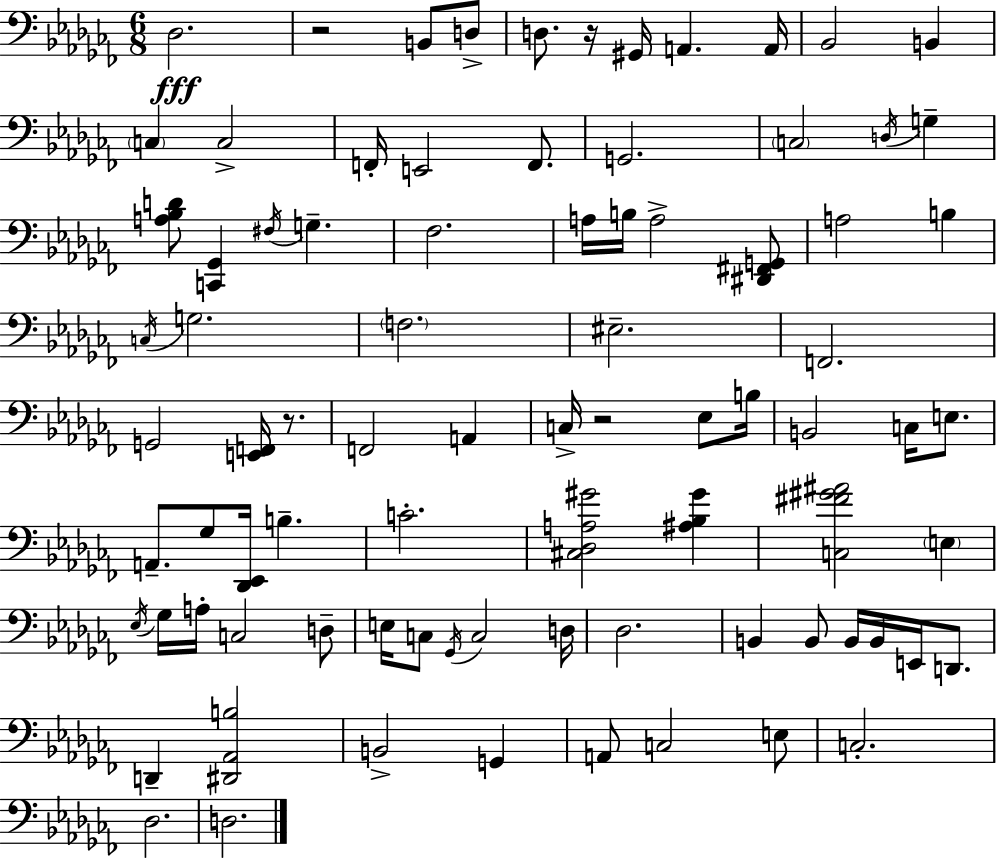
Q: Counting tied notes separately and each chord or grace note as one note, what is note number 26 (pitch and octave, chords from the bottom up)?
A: A3